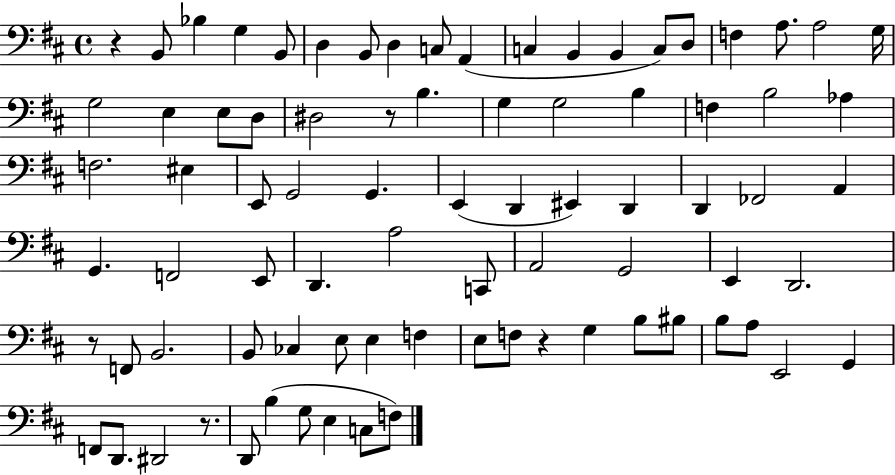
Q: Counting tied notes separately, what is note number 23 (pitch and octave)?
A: D#3